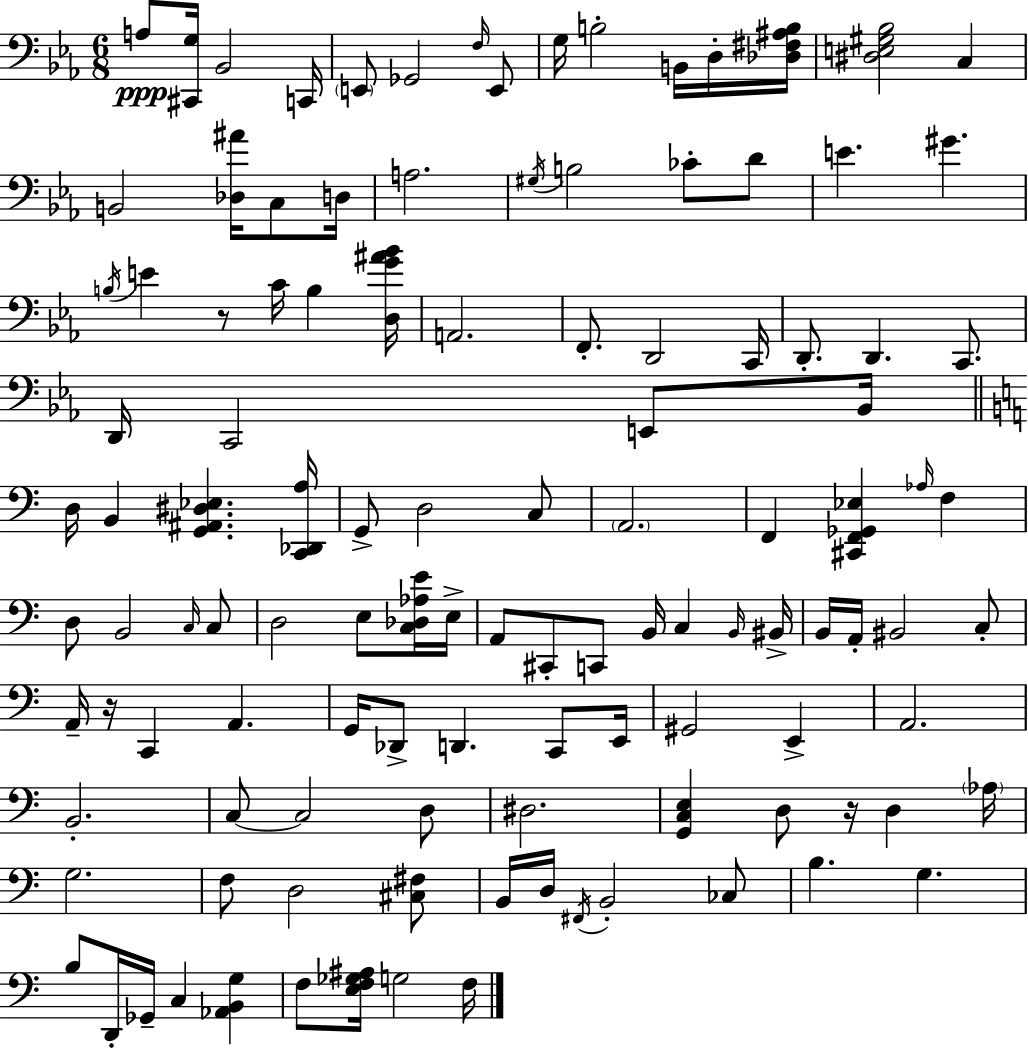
X:1
T:
M:6/8
L:1/8
K:Eb clef=bass
!ppp!=A, [^C,,G,]/2 B,,4 =C,,/2 | =E,, _G,,4 {F,/2} =E,, | G,/2 .=B,4 =B,,/2 .D,/2 [_D,^F,^A,=B,]/2 | [^D,=E,^G,B,]4 C,2 |
=B,,4 [_D,^A]/2 C, =D,/2 | =A,6 | {/^G,/2} =B,4 ._C D | =E3 ^G3 |
{/=B,/2} =E2 z C/2 =B,2 [D,G^A_B]/2 | =A,,6 | .F,,3/2 D,,4 C,,/2 | .D,,3/2 D,,3 C,,3/2 |
D,,/2 C,,4 =E,, B,,/2 ||
K:C clef=bass
D,/2 B,,2 [G,,^A,,^D,_E,]3 [C,,_D,,=A,]/2 | !accent!G,, D,4 C, | A,,6 | F,,2 [^C,,F,,_G,,_E,]2 {_A,/2} F,2 |
D, B,,4 {C,/2} C, | D,4 E, [C,_D,_A,E]/2 !accent!E,/2 | A,, .^C,, =C,, B,,/2 =C,2 {B,,/2} !accent!^B,,/2 | B,,/2 .A,,/2 ^B,,4 .C, |
!tenuto!A,,/2 z/2 C,,2 A,,3 | G,,/2 !accent!_D,, =D,,3 C,, E,,/2 | ^G,,4 !accent!E,,2 | A,,6 |
.B,,6 | C,- C,4 D, | ^D,6 | [G,,C,E,]2 D, z/2 D,2 _A,/2 |
G,6 | F, D,4 [^C,^F,] | B,,/2 D,/2 {/^F,,/2} .B,,4 _C, | B,3 G,3 |
B, .D,,/2 !tenuto!_G,,/2 C,2 [_A,,B,,=G,]2 | F, [E,F,_G,^A,]/2 =G,4 F,/2 |]